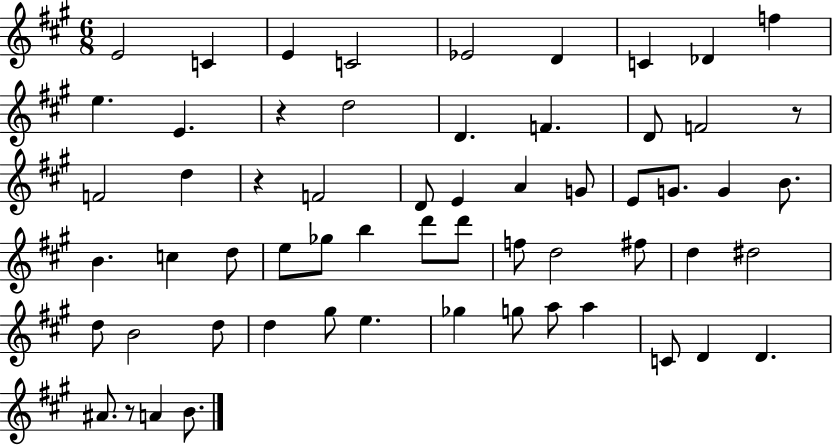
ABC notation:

X:1
T:
M:6/8
L:1/8
K:A
E4 =C2 | E2 =C4 | _E4 D2 | =C2 _D2 =f2 |
e3 E3 | z2 d4 | D3 =F3 | D =F4 z |
=F4 d2 | z2 =F4 | D E2 A2 =G | E =G3/2 =G2 B3/2 |
B3 =c2 d | e _g b2 d' d' | =f d4 ^f | d2 ^d4 |
d B4 d | d2 g e3 | _g2 =g a a2 | =C D2 D3 |
^A3/2 z =A2 B3/2 |]